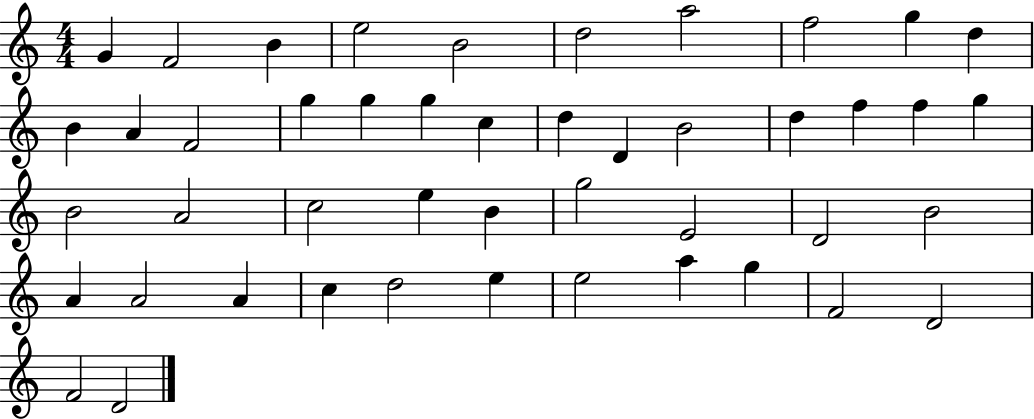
{
  \clef treble
  \numericTimeSignature
  \time 4/4
  \key c \major
  g'4 f'2 b'4 | e''2 b'2 | d''2 a''2 | f''2 g''4 d''4 | \break b'4 a'4 f'2 | g''4 g''4 g''4 c''4 | d''4 d'4 b'2 | d''4 f''4 f''4 g''4 | \break b'2 a'2 | c''2 e''4 b'4 | g''2 e'2 | d'2 b'2 | \break a'4 a'2 a'4 | c''4 d''2 e''4 | e''2 a''4 g''4 | f'2 d'2 | \break f'2 d'2 | \bar "|."
}